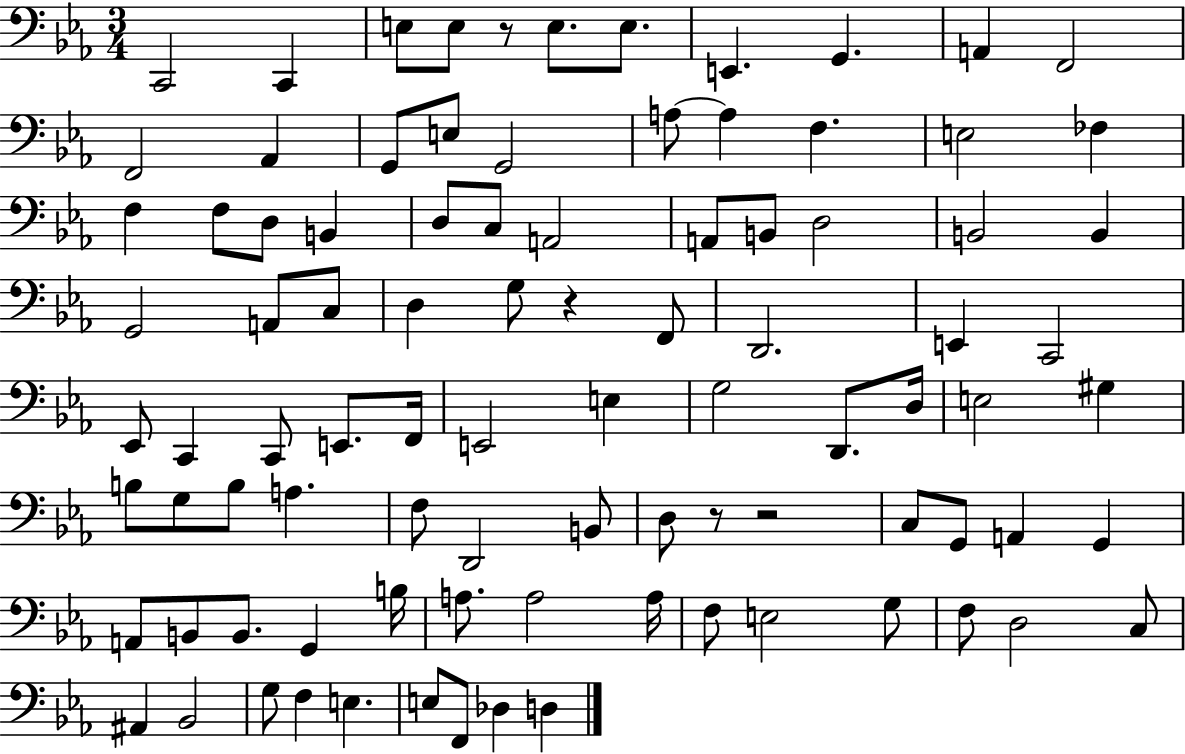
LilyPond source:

{
  \clef bass
  \numericTimeSignature
  \time 3/4
  \key ees \major
  c,2 c,4 | e8 e8 r8 e8. e8. | e,4. g,4. | a,4 f,2 | \break f,2 aes,4 | g,8 e8 g,2 | a8~ a4 f4. | e2 fes4 | \break f4 f8 d8 b,4 | d8 c8 a,2 | a,8 b,8 d2 | b,2 b,4 | \break g,2 a,8 c8 | d4 g8 r4 f,8 | d,2. | e,4 c,2 | \break ees,8 c,4 c,8 e,8. f,16 | e,2 e4 | g2 d,8. d16 | e2 gis4 | \break b8 g8 b8 a4. | f8 d,2 b,8 | d8 r8 r2 | c8 g,8 a,4 g,4 | \break a,8 b,8 b,8. g,4 b16 | a8. a2 a16 | f8 e2 g8 | f8 d2 c8 | \break ais,4 bes,2 | g8 f4 e4. | e8 f,8 des4 d4 | \bar "|."
}